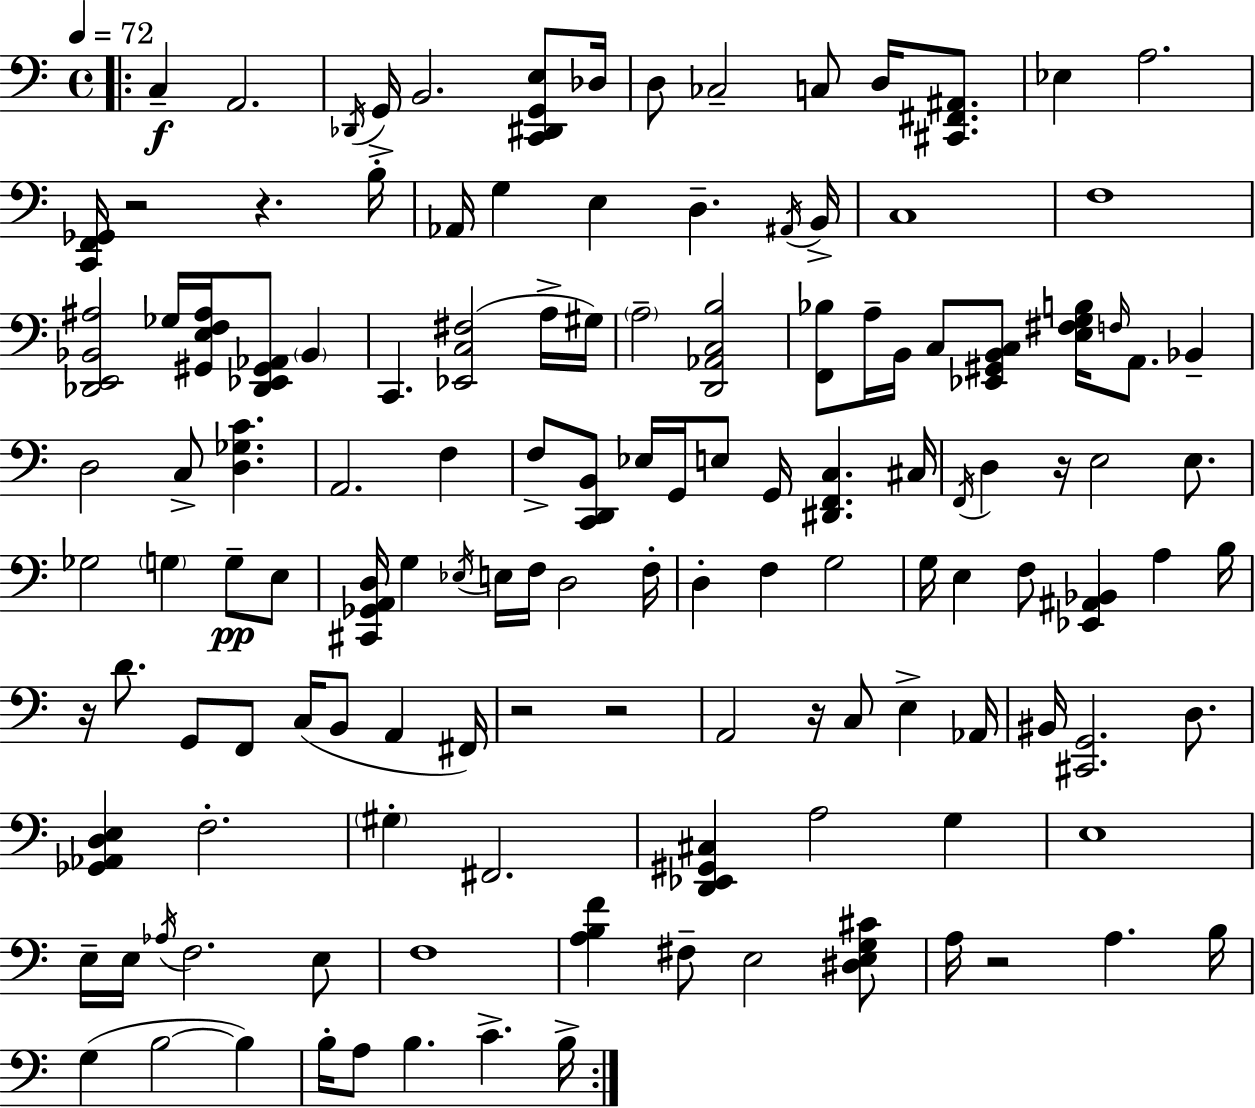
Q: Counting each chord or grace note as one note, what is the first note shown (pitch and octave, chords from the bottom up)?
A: C3